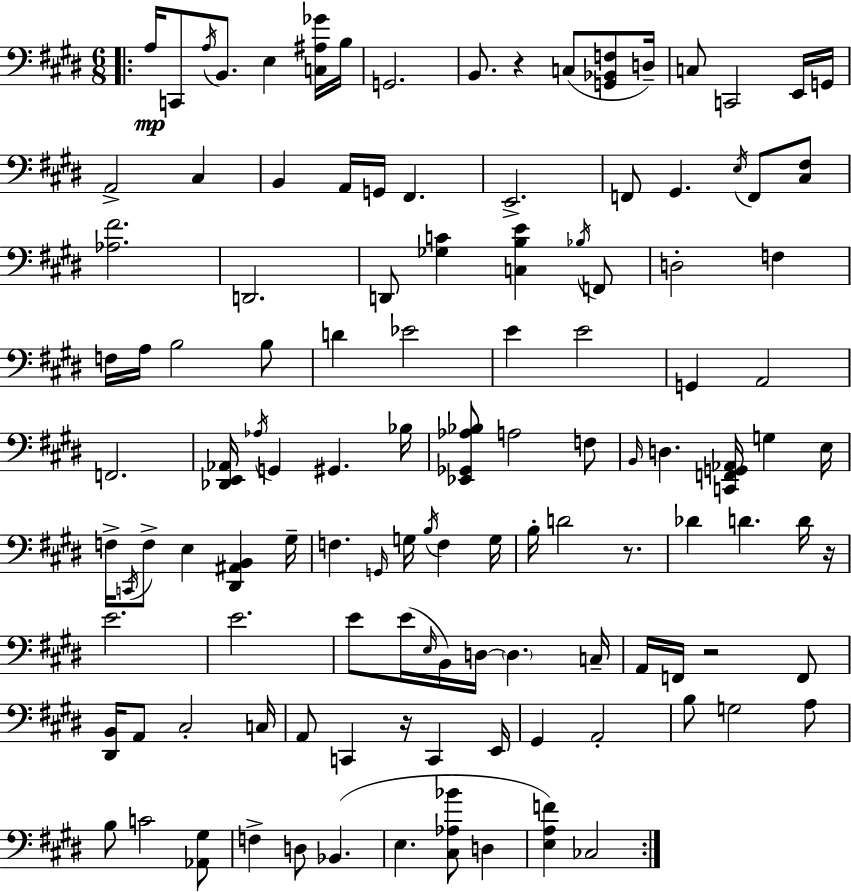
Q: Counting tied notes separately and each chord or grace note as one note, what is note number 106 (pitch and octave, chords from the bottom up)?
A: [Ab2,G#3]